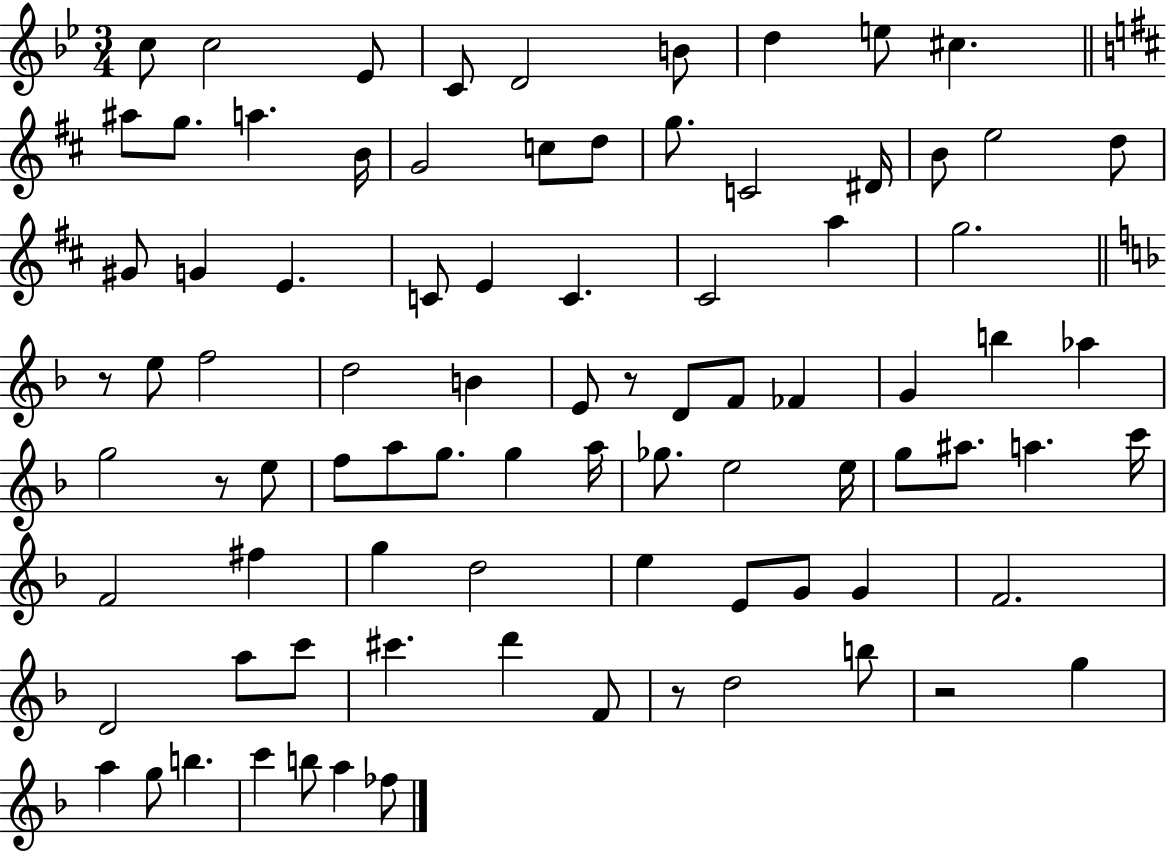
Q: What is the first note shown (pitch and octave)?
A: C5